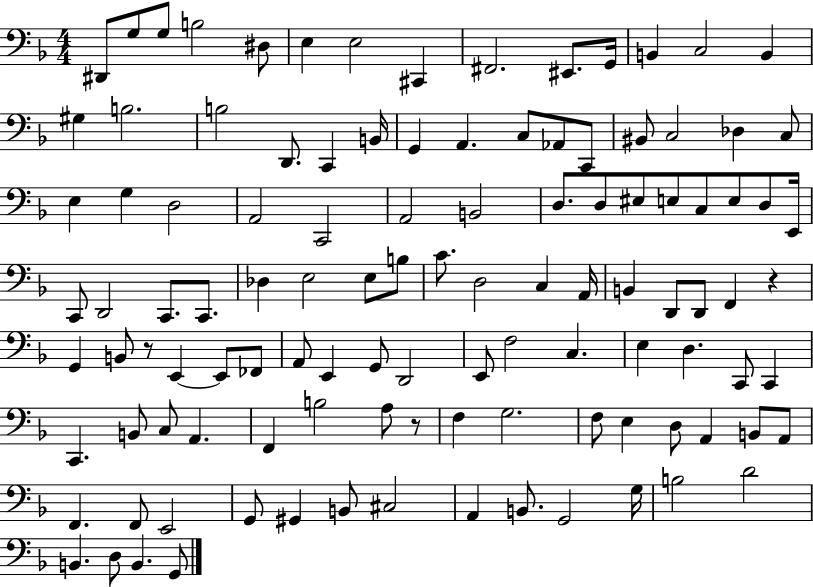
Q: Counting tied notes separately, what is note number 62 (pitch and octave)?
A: B2